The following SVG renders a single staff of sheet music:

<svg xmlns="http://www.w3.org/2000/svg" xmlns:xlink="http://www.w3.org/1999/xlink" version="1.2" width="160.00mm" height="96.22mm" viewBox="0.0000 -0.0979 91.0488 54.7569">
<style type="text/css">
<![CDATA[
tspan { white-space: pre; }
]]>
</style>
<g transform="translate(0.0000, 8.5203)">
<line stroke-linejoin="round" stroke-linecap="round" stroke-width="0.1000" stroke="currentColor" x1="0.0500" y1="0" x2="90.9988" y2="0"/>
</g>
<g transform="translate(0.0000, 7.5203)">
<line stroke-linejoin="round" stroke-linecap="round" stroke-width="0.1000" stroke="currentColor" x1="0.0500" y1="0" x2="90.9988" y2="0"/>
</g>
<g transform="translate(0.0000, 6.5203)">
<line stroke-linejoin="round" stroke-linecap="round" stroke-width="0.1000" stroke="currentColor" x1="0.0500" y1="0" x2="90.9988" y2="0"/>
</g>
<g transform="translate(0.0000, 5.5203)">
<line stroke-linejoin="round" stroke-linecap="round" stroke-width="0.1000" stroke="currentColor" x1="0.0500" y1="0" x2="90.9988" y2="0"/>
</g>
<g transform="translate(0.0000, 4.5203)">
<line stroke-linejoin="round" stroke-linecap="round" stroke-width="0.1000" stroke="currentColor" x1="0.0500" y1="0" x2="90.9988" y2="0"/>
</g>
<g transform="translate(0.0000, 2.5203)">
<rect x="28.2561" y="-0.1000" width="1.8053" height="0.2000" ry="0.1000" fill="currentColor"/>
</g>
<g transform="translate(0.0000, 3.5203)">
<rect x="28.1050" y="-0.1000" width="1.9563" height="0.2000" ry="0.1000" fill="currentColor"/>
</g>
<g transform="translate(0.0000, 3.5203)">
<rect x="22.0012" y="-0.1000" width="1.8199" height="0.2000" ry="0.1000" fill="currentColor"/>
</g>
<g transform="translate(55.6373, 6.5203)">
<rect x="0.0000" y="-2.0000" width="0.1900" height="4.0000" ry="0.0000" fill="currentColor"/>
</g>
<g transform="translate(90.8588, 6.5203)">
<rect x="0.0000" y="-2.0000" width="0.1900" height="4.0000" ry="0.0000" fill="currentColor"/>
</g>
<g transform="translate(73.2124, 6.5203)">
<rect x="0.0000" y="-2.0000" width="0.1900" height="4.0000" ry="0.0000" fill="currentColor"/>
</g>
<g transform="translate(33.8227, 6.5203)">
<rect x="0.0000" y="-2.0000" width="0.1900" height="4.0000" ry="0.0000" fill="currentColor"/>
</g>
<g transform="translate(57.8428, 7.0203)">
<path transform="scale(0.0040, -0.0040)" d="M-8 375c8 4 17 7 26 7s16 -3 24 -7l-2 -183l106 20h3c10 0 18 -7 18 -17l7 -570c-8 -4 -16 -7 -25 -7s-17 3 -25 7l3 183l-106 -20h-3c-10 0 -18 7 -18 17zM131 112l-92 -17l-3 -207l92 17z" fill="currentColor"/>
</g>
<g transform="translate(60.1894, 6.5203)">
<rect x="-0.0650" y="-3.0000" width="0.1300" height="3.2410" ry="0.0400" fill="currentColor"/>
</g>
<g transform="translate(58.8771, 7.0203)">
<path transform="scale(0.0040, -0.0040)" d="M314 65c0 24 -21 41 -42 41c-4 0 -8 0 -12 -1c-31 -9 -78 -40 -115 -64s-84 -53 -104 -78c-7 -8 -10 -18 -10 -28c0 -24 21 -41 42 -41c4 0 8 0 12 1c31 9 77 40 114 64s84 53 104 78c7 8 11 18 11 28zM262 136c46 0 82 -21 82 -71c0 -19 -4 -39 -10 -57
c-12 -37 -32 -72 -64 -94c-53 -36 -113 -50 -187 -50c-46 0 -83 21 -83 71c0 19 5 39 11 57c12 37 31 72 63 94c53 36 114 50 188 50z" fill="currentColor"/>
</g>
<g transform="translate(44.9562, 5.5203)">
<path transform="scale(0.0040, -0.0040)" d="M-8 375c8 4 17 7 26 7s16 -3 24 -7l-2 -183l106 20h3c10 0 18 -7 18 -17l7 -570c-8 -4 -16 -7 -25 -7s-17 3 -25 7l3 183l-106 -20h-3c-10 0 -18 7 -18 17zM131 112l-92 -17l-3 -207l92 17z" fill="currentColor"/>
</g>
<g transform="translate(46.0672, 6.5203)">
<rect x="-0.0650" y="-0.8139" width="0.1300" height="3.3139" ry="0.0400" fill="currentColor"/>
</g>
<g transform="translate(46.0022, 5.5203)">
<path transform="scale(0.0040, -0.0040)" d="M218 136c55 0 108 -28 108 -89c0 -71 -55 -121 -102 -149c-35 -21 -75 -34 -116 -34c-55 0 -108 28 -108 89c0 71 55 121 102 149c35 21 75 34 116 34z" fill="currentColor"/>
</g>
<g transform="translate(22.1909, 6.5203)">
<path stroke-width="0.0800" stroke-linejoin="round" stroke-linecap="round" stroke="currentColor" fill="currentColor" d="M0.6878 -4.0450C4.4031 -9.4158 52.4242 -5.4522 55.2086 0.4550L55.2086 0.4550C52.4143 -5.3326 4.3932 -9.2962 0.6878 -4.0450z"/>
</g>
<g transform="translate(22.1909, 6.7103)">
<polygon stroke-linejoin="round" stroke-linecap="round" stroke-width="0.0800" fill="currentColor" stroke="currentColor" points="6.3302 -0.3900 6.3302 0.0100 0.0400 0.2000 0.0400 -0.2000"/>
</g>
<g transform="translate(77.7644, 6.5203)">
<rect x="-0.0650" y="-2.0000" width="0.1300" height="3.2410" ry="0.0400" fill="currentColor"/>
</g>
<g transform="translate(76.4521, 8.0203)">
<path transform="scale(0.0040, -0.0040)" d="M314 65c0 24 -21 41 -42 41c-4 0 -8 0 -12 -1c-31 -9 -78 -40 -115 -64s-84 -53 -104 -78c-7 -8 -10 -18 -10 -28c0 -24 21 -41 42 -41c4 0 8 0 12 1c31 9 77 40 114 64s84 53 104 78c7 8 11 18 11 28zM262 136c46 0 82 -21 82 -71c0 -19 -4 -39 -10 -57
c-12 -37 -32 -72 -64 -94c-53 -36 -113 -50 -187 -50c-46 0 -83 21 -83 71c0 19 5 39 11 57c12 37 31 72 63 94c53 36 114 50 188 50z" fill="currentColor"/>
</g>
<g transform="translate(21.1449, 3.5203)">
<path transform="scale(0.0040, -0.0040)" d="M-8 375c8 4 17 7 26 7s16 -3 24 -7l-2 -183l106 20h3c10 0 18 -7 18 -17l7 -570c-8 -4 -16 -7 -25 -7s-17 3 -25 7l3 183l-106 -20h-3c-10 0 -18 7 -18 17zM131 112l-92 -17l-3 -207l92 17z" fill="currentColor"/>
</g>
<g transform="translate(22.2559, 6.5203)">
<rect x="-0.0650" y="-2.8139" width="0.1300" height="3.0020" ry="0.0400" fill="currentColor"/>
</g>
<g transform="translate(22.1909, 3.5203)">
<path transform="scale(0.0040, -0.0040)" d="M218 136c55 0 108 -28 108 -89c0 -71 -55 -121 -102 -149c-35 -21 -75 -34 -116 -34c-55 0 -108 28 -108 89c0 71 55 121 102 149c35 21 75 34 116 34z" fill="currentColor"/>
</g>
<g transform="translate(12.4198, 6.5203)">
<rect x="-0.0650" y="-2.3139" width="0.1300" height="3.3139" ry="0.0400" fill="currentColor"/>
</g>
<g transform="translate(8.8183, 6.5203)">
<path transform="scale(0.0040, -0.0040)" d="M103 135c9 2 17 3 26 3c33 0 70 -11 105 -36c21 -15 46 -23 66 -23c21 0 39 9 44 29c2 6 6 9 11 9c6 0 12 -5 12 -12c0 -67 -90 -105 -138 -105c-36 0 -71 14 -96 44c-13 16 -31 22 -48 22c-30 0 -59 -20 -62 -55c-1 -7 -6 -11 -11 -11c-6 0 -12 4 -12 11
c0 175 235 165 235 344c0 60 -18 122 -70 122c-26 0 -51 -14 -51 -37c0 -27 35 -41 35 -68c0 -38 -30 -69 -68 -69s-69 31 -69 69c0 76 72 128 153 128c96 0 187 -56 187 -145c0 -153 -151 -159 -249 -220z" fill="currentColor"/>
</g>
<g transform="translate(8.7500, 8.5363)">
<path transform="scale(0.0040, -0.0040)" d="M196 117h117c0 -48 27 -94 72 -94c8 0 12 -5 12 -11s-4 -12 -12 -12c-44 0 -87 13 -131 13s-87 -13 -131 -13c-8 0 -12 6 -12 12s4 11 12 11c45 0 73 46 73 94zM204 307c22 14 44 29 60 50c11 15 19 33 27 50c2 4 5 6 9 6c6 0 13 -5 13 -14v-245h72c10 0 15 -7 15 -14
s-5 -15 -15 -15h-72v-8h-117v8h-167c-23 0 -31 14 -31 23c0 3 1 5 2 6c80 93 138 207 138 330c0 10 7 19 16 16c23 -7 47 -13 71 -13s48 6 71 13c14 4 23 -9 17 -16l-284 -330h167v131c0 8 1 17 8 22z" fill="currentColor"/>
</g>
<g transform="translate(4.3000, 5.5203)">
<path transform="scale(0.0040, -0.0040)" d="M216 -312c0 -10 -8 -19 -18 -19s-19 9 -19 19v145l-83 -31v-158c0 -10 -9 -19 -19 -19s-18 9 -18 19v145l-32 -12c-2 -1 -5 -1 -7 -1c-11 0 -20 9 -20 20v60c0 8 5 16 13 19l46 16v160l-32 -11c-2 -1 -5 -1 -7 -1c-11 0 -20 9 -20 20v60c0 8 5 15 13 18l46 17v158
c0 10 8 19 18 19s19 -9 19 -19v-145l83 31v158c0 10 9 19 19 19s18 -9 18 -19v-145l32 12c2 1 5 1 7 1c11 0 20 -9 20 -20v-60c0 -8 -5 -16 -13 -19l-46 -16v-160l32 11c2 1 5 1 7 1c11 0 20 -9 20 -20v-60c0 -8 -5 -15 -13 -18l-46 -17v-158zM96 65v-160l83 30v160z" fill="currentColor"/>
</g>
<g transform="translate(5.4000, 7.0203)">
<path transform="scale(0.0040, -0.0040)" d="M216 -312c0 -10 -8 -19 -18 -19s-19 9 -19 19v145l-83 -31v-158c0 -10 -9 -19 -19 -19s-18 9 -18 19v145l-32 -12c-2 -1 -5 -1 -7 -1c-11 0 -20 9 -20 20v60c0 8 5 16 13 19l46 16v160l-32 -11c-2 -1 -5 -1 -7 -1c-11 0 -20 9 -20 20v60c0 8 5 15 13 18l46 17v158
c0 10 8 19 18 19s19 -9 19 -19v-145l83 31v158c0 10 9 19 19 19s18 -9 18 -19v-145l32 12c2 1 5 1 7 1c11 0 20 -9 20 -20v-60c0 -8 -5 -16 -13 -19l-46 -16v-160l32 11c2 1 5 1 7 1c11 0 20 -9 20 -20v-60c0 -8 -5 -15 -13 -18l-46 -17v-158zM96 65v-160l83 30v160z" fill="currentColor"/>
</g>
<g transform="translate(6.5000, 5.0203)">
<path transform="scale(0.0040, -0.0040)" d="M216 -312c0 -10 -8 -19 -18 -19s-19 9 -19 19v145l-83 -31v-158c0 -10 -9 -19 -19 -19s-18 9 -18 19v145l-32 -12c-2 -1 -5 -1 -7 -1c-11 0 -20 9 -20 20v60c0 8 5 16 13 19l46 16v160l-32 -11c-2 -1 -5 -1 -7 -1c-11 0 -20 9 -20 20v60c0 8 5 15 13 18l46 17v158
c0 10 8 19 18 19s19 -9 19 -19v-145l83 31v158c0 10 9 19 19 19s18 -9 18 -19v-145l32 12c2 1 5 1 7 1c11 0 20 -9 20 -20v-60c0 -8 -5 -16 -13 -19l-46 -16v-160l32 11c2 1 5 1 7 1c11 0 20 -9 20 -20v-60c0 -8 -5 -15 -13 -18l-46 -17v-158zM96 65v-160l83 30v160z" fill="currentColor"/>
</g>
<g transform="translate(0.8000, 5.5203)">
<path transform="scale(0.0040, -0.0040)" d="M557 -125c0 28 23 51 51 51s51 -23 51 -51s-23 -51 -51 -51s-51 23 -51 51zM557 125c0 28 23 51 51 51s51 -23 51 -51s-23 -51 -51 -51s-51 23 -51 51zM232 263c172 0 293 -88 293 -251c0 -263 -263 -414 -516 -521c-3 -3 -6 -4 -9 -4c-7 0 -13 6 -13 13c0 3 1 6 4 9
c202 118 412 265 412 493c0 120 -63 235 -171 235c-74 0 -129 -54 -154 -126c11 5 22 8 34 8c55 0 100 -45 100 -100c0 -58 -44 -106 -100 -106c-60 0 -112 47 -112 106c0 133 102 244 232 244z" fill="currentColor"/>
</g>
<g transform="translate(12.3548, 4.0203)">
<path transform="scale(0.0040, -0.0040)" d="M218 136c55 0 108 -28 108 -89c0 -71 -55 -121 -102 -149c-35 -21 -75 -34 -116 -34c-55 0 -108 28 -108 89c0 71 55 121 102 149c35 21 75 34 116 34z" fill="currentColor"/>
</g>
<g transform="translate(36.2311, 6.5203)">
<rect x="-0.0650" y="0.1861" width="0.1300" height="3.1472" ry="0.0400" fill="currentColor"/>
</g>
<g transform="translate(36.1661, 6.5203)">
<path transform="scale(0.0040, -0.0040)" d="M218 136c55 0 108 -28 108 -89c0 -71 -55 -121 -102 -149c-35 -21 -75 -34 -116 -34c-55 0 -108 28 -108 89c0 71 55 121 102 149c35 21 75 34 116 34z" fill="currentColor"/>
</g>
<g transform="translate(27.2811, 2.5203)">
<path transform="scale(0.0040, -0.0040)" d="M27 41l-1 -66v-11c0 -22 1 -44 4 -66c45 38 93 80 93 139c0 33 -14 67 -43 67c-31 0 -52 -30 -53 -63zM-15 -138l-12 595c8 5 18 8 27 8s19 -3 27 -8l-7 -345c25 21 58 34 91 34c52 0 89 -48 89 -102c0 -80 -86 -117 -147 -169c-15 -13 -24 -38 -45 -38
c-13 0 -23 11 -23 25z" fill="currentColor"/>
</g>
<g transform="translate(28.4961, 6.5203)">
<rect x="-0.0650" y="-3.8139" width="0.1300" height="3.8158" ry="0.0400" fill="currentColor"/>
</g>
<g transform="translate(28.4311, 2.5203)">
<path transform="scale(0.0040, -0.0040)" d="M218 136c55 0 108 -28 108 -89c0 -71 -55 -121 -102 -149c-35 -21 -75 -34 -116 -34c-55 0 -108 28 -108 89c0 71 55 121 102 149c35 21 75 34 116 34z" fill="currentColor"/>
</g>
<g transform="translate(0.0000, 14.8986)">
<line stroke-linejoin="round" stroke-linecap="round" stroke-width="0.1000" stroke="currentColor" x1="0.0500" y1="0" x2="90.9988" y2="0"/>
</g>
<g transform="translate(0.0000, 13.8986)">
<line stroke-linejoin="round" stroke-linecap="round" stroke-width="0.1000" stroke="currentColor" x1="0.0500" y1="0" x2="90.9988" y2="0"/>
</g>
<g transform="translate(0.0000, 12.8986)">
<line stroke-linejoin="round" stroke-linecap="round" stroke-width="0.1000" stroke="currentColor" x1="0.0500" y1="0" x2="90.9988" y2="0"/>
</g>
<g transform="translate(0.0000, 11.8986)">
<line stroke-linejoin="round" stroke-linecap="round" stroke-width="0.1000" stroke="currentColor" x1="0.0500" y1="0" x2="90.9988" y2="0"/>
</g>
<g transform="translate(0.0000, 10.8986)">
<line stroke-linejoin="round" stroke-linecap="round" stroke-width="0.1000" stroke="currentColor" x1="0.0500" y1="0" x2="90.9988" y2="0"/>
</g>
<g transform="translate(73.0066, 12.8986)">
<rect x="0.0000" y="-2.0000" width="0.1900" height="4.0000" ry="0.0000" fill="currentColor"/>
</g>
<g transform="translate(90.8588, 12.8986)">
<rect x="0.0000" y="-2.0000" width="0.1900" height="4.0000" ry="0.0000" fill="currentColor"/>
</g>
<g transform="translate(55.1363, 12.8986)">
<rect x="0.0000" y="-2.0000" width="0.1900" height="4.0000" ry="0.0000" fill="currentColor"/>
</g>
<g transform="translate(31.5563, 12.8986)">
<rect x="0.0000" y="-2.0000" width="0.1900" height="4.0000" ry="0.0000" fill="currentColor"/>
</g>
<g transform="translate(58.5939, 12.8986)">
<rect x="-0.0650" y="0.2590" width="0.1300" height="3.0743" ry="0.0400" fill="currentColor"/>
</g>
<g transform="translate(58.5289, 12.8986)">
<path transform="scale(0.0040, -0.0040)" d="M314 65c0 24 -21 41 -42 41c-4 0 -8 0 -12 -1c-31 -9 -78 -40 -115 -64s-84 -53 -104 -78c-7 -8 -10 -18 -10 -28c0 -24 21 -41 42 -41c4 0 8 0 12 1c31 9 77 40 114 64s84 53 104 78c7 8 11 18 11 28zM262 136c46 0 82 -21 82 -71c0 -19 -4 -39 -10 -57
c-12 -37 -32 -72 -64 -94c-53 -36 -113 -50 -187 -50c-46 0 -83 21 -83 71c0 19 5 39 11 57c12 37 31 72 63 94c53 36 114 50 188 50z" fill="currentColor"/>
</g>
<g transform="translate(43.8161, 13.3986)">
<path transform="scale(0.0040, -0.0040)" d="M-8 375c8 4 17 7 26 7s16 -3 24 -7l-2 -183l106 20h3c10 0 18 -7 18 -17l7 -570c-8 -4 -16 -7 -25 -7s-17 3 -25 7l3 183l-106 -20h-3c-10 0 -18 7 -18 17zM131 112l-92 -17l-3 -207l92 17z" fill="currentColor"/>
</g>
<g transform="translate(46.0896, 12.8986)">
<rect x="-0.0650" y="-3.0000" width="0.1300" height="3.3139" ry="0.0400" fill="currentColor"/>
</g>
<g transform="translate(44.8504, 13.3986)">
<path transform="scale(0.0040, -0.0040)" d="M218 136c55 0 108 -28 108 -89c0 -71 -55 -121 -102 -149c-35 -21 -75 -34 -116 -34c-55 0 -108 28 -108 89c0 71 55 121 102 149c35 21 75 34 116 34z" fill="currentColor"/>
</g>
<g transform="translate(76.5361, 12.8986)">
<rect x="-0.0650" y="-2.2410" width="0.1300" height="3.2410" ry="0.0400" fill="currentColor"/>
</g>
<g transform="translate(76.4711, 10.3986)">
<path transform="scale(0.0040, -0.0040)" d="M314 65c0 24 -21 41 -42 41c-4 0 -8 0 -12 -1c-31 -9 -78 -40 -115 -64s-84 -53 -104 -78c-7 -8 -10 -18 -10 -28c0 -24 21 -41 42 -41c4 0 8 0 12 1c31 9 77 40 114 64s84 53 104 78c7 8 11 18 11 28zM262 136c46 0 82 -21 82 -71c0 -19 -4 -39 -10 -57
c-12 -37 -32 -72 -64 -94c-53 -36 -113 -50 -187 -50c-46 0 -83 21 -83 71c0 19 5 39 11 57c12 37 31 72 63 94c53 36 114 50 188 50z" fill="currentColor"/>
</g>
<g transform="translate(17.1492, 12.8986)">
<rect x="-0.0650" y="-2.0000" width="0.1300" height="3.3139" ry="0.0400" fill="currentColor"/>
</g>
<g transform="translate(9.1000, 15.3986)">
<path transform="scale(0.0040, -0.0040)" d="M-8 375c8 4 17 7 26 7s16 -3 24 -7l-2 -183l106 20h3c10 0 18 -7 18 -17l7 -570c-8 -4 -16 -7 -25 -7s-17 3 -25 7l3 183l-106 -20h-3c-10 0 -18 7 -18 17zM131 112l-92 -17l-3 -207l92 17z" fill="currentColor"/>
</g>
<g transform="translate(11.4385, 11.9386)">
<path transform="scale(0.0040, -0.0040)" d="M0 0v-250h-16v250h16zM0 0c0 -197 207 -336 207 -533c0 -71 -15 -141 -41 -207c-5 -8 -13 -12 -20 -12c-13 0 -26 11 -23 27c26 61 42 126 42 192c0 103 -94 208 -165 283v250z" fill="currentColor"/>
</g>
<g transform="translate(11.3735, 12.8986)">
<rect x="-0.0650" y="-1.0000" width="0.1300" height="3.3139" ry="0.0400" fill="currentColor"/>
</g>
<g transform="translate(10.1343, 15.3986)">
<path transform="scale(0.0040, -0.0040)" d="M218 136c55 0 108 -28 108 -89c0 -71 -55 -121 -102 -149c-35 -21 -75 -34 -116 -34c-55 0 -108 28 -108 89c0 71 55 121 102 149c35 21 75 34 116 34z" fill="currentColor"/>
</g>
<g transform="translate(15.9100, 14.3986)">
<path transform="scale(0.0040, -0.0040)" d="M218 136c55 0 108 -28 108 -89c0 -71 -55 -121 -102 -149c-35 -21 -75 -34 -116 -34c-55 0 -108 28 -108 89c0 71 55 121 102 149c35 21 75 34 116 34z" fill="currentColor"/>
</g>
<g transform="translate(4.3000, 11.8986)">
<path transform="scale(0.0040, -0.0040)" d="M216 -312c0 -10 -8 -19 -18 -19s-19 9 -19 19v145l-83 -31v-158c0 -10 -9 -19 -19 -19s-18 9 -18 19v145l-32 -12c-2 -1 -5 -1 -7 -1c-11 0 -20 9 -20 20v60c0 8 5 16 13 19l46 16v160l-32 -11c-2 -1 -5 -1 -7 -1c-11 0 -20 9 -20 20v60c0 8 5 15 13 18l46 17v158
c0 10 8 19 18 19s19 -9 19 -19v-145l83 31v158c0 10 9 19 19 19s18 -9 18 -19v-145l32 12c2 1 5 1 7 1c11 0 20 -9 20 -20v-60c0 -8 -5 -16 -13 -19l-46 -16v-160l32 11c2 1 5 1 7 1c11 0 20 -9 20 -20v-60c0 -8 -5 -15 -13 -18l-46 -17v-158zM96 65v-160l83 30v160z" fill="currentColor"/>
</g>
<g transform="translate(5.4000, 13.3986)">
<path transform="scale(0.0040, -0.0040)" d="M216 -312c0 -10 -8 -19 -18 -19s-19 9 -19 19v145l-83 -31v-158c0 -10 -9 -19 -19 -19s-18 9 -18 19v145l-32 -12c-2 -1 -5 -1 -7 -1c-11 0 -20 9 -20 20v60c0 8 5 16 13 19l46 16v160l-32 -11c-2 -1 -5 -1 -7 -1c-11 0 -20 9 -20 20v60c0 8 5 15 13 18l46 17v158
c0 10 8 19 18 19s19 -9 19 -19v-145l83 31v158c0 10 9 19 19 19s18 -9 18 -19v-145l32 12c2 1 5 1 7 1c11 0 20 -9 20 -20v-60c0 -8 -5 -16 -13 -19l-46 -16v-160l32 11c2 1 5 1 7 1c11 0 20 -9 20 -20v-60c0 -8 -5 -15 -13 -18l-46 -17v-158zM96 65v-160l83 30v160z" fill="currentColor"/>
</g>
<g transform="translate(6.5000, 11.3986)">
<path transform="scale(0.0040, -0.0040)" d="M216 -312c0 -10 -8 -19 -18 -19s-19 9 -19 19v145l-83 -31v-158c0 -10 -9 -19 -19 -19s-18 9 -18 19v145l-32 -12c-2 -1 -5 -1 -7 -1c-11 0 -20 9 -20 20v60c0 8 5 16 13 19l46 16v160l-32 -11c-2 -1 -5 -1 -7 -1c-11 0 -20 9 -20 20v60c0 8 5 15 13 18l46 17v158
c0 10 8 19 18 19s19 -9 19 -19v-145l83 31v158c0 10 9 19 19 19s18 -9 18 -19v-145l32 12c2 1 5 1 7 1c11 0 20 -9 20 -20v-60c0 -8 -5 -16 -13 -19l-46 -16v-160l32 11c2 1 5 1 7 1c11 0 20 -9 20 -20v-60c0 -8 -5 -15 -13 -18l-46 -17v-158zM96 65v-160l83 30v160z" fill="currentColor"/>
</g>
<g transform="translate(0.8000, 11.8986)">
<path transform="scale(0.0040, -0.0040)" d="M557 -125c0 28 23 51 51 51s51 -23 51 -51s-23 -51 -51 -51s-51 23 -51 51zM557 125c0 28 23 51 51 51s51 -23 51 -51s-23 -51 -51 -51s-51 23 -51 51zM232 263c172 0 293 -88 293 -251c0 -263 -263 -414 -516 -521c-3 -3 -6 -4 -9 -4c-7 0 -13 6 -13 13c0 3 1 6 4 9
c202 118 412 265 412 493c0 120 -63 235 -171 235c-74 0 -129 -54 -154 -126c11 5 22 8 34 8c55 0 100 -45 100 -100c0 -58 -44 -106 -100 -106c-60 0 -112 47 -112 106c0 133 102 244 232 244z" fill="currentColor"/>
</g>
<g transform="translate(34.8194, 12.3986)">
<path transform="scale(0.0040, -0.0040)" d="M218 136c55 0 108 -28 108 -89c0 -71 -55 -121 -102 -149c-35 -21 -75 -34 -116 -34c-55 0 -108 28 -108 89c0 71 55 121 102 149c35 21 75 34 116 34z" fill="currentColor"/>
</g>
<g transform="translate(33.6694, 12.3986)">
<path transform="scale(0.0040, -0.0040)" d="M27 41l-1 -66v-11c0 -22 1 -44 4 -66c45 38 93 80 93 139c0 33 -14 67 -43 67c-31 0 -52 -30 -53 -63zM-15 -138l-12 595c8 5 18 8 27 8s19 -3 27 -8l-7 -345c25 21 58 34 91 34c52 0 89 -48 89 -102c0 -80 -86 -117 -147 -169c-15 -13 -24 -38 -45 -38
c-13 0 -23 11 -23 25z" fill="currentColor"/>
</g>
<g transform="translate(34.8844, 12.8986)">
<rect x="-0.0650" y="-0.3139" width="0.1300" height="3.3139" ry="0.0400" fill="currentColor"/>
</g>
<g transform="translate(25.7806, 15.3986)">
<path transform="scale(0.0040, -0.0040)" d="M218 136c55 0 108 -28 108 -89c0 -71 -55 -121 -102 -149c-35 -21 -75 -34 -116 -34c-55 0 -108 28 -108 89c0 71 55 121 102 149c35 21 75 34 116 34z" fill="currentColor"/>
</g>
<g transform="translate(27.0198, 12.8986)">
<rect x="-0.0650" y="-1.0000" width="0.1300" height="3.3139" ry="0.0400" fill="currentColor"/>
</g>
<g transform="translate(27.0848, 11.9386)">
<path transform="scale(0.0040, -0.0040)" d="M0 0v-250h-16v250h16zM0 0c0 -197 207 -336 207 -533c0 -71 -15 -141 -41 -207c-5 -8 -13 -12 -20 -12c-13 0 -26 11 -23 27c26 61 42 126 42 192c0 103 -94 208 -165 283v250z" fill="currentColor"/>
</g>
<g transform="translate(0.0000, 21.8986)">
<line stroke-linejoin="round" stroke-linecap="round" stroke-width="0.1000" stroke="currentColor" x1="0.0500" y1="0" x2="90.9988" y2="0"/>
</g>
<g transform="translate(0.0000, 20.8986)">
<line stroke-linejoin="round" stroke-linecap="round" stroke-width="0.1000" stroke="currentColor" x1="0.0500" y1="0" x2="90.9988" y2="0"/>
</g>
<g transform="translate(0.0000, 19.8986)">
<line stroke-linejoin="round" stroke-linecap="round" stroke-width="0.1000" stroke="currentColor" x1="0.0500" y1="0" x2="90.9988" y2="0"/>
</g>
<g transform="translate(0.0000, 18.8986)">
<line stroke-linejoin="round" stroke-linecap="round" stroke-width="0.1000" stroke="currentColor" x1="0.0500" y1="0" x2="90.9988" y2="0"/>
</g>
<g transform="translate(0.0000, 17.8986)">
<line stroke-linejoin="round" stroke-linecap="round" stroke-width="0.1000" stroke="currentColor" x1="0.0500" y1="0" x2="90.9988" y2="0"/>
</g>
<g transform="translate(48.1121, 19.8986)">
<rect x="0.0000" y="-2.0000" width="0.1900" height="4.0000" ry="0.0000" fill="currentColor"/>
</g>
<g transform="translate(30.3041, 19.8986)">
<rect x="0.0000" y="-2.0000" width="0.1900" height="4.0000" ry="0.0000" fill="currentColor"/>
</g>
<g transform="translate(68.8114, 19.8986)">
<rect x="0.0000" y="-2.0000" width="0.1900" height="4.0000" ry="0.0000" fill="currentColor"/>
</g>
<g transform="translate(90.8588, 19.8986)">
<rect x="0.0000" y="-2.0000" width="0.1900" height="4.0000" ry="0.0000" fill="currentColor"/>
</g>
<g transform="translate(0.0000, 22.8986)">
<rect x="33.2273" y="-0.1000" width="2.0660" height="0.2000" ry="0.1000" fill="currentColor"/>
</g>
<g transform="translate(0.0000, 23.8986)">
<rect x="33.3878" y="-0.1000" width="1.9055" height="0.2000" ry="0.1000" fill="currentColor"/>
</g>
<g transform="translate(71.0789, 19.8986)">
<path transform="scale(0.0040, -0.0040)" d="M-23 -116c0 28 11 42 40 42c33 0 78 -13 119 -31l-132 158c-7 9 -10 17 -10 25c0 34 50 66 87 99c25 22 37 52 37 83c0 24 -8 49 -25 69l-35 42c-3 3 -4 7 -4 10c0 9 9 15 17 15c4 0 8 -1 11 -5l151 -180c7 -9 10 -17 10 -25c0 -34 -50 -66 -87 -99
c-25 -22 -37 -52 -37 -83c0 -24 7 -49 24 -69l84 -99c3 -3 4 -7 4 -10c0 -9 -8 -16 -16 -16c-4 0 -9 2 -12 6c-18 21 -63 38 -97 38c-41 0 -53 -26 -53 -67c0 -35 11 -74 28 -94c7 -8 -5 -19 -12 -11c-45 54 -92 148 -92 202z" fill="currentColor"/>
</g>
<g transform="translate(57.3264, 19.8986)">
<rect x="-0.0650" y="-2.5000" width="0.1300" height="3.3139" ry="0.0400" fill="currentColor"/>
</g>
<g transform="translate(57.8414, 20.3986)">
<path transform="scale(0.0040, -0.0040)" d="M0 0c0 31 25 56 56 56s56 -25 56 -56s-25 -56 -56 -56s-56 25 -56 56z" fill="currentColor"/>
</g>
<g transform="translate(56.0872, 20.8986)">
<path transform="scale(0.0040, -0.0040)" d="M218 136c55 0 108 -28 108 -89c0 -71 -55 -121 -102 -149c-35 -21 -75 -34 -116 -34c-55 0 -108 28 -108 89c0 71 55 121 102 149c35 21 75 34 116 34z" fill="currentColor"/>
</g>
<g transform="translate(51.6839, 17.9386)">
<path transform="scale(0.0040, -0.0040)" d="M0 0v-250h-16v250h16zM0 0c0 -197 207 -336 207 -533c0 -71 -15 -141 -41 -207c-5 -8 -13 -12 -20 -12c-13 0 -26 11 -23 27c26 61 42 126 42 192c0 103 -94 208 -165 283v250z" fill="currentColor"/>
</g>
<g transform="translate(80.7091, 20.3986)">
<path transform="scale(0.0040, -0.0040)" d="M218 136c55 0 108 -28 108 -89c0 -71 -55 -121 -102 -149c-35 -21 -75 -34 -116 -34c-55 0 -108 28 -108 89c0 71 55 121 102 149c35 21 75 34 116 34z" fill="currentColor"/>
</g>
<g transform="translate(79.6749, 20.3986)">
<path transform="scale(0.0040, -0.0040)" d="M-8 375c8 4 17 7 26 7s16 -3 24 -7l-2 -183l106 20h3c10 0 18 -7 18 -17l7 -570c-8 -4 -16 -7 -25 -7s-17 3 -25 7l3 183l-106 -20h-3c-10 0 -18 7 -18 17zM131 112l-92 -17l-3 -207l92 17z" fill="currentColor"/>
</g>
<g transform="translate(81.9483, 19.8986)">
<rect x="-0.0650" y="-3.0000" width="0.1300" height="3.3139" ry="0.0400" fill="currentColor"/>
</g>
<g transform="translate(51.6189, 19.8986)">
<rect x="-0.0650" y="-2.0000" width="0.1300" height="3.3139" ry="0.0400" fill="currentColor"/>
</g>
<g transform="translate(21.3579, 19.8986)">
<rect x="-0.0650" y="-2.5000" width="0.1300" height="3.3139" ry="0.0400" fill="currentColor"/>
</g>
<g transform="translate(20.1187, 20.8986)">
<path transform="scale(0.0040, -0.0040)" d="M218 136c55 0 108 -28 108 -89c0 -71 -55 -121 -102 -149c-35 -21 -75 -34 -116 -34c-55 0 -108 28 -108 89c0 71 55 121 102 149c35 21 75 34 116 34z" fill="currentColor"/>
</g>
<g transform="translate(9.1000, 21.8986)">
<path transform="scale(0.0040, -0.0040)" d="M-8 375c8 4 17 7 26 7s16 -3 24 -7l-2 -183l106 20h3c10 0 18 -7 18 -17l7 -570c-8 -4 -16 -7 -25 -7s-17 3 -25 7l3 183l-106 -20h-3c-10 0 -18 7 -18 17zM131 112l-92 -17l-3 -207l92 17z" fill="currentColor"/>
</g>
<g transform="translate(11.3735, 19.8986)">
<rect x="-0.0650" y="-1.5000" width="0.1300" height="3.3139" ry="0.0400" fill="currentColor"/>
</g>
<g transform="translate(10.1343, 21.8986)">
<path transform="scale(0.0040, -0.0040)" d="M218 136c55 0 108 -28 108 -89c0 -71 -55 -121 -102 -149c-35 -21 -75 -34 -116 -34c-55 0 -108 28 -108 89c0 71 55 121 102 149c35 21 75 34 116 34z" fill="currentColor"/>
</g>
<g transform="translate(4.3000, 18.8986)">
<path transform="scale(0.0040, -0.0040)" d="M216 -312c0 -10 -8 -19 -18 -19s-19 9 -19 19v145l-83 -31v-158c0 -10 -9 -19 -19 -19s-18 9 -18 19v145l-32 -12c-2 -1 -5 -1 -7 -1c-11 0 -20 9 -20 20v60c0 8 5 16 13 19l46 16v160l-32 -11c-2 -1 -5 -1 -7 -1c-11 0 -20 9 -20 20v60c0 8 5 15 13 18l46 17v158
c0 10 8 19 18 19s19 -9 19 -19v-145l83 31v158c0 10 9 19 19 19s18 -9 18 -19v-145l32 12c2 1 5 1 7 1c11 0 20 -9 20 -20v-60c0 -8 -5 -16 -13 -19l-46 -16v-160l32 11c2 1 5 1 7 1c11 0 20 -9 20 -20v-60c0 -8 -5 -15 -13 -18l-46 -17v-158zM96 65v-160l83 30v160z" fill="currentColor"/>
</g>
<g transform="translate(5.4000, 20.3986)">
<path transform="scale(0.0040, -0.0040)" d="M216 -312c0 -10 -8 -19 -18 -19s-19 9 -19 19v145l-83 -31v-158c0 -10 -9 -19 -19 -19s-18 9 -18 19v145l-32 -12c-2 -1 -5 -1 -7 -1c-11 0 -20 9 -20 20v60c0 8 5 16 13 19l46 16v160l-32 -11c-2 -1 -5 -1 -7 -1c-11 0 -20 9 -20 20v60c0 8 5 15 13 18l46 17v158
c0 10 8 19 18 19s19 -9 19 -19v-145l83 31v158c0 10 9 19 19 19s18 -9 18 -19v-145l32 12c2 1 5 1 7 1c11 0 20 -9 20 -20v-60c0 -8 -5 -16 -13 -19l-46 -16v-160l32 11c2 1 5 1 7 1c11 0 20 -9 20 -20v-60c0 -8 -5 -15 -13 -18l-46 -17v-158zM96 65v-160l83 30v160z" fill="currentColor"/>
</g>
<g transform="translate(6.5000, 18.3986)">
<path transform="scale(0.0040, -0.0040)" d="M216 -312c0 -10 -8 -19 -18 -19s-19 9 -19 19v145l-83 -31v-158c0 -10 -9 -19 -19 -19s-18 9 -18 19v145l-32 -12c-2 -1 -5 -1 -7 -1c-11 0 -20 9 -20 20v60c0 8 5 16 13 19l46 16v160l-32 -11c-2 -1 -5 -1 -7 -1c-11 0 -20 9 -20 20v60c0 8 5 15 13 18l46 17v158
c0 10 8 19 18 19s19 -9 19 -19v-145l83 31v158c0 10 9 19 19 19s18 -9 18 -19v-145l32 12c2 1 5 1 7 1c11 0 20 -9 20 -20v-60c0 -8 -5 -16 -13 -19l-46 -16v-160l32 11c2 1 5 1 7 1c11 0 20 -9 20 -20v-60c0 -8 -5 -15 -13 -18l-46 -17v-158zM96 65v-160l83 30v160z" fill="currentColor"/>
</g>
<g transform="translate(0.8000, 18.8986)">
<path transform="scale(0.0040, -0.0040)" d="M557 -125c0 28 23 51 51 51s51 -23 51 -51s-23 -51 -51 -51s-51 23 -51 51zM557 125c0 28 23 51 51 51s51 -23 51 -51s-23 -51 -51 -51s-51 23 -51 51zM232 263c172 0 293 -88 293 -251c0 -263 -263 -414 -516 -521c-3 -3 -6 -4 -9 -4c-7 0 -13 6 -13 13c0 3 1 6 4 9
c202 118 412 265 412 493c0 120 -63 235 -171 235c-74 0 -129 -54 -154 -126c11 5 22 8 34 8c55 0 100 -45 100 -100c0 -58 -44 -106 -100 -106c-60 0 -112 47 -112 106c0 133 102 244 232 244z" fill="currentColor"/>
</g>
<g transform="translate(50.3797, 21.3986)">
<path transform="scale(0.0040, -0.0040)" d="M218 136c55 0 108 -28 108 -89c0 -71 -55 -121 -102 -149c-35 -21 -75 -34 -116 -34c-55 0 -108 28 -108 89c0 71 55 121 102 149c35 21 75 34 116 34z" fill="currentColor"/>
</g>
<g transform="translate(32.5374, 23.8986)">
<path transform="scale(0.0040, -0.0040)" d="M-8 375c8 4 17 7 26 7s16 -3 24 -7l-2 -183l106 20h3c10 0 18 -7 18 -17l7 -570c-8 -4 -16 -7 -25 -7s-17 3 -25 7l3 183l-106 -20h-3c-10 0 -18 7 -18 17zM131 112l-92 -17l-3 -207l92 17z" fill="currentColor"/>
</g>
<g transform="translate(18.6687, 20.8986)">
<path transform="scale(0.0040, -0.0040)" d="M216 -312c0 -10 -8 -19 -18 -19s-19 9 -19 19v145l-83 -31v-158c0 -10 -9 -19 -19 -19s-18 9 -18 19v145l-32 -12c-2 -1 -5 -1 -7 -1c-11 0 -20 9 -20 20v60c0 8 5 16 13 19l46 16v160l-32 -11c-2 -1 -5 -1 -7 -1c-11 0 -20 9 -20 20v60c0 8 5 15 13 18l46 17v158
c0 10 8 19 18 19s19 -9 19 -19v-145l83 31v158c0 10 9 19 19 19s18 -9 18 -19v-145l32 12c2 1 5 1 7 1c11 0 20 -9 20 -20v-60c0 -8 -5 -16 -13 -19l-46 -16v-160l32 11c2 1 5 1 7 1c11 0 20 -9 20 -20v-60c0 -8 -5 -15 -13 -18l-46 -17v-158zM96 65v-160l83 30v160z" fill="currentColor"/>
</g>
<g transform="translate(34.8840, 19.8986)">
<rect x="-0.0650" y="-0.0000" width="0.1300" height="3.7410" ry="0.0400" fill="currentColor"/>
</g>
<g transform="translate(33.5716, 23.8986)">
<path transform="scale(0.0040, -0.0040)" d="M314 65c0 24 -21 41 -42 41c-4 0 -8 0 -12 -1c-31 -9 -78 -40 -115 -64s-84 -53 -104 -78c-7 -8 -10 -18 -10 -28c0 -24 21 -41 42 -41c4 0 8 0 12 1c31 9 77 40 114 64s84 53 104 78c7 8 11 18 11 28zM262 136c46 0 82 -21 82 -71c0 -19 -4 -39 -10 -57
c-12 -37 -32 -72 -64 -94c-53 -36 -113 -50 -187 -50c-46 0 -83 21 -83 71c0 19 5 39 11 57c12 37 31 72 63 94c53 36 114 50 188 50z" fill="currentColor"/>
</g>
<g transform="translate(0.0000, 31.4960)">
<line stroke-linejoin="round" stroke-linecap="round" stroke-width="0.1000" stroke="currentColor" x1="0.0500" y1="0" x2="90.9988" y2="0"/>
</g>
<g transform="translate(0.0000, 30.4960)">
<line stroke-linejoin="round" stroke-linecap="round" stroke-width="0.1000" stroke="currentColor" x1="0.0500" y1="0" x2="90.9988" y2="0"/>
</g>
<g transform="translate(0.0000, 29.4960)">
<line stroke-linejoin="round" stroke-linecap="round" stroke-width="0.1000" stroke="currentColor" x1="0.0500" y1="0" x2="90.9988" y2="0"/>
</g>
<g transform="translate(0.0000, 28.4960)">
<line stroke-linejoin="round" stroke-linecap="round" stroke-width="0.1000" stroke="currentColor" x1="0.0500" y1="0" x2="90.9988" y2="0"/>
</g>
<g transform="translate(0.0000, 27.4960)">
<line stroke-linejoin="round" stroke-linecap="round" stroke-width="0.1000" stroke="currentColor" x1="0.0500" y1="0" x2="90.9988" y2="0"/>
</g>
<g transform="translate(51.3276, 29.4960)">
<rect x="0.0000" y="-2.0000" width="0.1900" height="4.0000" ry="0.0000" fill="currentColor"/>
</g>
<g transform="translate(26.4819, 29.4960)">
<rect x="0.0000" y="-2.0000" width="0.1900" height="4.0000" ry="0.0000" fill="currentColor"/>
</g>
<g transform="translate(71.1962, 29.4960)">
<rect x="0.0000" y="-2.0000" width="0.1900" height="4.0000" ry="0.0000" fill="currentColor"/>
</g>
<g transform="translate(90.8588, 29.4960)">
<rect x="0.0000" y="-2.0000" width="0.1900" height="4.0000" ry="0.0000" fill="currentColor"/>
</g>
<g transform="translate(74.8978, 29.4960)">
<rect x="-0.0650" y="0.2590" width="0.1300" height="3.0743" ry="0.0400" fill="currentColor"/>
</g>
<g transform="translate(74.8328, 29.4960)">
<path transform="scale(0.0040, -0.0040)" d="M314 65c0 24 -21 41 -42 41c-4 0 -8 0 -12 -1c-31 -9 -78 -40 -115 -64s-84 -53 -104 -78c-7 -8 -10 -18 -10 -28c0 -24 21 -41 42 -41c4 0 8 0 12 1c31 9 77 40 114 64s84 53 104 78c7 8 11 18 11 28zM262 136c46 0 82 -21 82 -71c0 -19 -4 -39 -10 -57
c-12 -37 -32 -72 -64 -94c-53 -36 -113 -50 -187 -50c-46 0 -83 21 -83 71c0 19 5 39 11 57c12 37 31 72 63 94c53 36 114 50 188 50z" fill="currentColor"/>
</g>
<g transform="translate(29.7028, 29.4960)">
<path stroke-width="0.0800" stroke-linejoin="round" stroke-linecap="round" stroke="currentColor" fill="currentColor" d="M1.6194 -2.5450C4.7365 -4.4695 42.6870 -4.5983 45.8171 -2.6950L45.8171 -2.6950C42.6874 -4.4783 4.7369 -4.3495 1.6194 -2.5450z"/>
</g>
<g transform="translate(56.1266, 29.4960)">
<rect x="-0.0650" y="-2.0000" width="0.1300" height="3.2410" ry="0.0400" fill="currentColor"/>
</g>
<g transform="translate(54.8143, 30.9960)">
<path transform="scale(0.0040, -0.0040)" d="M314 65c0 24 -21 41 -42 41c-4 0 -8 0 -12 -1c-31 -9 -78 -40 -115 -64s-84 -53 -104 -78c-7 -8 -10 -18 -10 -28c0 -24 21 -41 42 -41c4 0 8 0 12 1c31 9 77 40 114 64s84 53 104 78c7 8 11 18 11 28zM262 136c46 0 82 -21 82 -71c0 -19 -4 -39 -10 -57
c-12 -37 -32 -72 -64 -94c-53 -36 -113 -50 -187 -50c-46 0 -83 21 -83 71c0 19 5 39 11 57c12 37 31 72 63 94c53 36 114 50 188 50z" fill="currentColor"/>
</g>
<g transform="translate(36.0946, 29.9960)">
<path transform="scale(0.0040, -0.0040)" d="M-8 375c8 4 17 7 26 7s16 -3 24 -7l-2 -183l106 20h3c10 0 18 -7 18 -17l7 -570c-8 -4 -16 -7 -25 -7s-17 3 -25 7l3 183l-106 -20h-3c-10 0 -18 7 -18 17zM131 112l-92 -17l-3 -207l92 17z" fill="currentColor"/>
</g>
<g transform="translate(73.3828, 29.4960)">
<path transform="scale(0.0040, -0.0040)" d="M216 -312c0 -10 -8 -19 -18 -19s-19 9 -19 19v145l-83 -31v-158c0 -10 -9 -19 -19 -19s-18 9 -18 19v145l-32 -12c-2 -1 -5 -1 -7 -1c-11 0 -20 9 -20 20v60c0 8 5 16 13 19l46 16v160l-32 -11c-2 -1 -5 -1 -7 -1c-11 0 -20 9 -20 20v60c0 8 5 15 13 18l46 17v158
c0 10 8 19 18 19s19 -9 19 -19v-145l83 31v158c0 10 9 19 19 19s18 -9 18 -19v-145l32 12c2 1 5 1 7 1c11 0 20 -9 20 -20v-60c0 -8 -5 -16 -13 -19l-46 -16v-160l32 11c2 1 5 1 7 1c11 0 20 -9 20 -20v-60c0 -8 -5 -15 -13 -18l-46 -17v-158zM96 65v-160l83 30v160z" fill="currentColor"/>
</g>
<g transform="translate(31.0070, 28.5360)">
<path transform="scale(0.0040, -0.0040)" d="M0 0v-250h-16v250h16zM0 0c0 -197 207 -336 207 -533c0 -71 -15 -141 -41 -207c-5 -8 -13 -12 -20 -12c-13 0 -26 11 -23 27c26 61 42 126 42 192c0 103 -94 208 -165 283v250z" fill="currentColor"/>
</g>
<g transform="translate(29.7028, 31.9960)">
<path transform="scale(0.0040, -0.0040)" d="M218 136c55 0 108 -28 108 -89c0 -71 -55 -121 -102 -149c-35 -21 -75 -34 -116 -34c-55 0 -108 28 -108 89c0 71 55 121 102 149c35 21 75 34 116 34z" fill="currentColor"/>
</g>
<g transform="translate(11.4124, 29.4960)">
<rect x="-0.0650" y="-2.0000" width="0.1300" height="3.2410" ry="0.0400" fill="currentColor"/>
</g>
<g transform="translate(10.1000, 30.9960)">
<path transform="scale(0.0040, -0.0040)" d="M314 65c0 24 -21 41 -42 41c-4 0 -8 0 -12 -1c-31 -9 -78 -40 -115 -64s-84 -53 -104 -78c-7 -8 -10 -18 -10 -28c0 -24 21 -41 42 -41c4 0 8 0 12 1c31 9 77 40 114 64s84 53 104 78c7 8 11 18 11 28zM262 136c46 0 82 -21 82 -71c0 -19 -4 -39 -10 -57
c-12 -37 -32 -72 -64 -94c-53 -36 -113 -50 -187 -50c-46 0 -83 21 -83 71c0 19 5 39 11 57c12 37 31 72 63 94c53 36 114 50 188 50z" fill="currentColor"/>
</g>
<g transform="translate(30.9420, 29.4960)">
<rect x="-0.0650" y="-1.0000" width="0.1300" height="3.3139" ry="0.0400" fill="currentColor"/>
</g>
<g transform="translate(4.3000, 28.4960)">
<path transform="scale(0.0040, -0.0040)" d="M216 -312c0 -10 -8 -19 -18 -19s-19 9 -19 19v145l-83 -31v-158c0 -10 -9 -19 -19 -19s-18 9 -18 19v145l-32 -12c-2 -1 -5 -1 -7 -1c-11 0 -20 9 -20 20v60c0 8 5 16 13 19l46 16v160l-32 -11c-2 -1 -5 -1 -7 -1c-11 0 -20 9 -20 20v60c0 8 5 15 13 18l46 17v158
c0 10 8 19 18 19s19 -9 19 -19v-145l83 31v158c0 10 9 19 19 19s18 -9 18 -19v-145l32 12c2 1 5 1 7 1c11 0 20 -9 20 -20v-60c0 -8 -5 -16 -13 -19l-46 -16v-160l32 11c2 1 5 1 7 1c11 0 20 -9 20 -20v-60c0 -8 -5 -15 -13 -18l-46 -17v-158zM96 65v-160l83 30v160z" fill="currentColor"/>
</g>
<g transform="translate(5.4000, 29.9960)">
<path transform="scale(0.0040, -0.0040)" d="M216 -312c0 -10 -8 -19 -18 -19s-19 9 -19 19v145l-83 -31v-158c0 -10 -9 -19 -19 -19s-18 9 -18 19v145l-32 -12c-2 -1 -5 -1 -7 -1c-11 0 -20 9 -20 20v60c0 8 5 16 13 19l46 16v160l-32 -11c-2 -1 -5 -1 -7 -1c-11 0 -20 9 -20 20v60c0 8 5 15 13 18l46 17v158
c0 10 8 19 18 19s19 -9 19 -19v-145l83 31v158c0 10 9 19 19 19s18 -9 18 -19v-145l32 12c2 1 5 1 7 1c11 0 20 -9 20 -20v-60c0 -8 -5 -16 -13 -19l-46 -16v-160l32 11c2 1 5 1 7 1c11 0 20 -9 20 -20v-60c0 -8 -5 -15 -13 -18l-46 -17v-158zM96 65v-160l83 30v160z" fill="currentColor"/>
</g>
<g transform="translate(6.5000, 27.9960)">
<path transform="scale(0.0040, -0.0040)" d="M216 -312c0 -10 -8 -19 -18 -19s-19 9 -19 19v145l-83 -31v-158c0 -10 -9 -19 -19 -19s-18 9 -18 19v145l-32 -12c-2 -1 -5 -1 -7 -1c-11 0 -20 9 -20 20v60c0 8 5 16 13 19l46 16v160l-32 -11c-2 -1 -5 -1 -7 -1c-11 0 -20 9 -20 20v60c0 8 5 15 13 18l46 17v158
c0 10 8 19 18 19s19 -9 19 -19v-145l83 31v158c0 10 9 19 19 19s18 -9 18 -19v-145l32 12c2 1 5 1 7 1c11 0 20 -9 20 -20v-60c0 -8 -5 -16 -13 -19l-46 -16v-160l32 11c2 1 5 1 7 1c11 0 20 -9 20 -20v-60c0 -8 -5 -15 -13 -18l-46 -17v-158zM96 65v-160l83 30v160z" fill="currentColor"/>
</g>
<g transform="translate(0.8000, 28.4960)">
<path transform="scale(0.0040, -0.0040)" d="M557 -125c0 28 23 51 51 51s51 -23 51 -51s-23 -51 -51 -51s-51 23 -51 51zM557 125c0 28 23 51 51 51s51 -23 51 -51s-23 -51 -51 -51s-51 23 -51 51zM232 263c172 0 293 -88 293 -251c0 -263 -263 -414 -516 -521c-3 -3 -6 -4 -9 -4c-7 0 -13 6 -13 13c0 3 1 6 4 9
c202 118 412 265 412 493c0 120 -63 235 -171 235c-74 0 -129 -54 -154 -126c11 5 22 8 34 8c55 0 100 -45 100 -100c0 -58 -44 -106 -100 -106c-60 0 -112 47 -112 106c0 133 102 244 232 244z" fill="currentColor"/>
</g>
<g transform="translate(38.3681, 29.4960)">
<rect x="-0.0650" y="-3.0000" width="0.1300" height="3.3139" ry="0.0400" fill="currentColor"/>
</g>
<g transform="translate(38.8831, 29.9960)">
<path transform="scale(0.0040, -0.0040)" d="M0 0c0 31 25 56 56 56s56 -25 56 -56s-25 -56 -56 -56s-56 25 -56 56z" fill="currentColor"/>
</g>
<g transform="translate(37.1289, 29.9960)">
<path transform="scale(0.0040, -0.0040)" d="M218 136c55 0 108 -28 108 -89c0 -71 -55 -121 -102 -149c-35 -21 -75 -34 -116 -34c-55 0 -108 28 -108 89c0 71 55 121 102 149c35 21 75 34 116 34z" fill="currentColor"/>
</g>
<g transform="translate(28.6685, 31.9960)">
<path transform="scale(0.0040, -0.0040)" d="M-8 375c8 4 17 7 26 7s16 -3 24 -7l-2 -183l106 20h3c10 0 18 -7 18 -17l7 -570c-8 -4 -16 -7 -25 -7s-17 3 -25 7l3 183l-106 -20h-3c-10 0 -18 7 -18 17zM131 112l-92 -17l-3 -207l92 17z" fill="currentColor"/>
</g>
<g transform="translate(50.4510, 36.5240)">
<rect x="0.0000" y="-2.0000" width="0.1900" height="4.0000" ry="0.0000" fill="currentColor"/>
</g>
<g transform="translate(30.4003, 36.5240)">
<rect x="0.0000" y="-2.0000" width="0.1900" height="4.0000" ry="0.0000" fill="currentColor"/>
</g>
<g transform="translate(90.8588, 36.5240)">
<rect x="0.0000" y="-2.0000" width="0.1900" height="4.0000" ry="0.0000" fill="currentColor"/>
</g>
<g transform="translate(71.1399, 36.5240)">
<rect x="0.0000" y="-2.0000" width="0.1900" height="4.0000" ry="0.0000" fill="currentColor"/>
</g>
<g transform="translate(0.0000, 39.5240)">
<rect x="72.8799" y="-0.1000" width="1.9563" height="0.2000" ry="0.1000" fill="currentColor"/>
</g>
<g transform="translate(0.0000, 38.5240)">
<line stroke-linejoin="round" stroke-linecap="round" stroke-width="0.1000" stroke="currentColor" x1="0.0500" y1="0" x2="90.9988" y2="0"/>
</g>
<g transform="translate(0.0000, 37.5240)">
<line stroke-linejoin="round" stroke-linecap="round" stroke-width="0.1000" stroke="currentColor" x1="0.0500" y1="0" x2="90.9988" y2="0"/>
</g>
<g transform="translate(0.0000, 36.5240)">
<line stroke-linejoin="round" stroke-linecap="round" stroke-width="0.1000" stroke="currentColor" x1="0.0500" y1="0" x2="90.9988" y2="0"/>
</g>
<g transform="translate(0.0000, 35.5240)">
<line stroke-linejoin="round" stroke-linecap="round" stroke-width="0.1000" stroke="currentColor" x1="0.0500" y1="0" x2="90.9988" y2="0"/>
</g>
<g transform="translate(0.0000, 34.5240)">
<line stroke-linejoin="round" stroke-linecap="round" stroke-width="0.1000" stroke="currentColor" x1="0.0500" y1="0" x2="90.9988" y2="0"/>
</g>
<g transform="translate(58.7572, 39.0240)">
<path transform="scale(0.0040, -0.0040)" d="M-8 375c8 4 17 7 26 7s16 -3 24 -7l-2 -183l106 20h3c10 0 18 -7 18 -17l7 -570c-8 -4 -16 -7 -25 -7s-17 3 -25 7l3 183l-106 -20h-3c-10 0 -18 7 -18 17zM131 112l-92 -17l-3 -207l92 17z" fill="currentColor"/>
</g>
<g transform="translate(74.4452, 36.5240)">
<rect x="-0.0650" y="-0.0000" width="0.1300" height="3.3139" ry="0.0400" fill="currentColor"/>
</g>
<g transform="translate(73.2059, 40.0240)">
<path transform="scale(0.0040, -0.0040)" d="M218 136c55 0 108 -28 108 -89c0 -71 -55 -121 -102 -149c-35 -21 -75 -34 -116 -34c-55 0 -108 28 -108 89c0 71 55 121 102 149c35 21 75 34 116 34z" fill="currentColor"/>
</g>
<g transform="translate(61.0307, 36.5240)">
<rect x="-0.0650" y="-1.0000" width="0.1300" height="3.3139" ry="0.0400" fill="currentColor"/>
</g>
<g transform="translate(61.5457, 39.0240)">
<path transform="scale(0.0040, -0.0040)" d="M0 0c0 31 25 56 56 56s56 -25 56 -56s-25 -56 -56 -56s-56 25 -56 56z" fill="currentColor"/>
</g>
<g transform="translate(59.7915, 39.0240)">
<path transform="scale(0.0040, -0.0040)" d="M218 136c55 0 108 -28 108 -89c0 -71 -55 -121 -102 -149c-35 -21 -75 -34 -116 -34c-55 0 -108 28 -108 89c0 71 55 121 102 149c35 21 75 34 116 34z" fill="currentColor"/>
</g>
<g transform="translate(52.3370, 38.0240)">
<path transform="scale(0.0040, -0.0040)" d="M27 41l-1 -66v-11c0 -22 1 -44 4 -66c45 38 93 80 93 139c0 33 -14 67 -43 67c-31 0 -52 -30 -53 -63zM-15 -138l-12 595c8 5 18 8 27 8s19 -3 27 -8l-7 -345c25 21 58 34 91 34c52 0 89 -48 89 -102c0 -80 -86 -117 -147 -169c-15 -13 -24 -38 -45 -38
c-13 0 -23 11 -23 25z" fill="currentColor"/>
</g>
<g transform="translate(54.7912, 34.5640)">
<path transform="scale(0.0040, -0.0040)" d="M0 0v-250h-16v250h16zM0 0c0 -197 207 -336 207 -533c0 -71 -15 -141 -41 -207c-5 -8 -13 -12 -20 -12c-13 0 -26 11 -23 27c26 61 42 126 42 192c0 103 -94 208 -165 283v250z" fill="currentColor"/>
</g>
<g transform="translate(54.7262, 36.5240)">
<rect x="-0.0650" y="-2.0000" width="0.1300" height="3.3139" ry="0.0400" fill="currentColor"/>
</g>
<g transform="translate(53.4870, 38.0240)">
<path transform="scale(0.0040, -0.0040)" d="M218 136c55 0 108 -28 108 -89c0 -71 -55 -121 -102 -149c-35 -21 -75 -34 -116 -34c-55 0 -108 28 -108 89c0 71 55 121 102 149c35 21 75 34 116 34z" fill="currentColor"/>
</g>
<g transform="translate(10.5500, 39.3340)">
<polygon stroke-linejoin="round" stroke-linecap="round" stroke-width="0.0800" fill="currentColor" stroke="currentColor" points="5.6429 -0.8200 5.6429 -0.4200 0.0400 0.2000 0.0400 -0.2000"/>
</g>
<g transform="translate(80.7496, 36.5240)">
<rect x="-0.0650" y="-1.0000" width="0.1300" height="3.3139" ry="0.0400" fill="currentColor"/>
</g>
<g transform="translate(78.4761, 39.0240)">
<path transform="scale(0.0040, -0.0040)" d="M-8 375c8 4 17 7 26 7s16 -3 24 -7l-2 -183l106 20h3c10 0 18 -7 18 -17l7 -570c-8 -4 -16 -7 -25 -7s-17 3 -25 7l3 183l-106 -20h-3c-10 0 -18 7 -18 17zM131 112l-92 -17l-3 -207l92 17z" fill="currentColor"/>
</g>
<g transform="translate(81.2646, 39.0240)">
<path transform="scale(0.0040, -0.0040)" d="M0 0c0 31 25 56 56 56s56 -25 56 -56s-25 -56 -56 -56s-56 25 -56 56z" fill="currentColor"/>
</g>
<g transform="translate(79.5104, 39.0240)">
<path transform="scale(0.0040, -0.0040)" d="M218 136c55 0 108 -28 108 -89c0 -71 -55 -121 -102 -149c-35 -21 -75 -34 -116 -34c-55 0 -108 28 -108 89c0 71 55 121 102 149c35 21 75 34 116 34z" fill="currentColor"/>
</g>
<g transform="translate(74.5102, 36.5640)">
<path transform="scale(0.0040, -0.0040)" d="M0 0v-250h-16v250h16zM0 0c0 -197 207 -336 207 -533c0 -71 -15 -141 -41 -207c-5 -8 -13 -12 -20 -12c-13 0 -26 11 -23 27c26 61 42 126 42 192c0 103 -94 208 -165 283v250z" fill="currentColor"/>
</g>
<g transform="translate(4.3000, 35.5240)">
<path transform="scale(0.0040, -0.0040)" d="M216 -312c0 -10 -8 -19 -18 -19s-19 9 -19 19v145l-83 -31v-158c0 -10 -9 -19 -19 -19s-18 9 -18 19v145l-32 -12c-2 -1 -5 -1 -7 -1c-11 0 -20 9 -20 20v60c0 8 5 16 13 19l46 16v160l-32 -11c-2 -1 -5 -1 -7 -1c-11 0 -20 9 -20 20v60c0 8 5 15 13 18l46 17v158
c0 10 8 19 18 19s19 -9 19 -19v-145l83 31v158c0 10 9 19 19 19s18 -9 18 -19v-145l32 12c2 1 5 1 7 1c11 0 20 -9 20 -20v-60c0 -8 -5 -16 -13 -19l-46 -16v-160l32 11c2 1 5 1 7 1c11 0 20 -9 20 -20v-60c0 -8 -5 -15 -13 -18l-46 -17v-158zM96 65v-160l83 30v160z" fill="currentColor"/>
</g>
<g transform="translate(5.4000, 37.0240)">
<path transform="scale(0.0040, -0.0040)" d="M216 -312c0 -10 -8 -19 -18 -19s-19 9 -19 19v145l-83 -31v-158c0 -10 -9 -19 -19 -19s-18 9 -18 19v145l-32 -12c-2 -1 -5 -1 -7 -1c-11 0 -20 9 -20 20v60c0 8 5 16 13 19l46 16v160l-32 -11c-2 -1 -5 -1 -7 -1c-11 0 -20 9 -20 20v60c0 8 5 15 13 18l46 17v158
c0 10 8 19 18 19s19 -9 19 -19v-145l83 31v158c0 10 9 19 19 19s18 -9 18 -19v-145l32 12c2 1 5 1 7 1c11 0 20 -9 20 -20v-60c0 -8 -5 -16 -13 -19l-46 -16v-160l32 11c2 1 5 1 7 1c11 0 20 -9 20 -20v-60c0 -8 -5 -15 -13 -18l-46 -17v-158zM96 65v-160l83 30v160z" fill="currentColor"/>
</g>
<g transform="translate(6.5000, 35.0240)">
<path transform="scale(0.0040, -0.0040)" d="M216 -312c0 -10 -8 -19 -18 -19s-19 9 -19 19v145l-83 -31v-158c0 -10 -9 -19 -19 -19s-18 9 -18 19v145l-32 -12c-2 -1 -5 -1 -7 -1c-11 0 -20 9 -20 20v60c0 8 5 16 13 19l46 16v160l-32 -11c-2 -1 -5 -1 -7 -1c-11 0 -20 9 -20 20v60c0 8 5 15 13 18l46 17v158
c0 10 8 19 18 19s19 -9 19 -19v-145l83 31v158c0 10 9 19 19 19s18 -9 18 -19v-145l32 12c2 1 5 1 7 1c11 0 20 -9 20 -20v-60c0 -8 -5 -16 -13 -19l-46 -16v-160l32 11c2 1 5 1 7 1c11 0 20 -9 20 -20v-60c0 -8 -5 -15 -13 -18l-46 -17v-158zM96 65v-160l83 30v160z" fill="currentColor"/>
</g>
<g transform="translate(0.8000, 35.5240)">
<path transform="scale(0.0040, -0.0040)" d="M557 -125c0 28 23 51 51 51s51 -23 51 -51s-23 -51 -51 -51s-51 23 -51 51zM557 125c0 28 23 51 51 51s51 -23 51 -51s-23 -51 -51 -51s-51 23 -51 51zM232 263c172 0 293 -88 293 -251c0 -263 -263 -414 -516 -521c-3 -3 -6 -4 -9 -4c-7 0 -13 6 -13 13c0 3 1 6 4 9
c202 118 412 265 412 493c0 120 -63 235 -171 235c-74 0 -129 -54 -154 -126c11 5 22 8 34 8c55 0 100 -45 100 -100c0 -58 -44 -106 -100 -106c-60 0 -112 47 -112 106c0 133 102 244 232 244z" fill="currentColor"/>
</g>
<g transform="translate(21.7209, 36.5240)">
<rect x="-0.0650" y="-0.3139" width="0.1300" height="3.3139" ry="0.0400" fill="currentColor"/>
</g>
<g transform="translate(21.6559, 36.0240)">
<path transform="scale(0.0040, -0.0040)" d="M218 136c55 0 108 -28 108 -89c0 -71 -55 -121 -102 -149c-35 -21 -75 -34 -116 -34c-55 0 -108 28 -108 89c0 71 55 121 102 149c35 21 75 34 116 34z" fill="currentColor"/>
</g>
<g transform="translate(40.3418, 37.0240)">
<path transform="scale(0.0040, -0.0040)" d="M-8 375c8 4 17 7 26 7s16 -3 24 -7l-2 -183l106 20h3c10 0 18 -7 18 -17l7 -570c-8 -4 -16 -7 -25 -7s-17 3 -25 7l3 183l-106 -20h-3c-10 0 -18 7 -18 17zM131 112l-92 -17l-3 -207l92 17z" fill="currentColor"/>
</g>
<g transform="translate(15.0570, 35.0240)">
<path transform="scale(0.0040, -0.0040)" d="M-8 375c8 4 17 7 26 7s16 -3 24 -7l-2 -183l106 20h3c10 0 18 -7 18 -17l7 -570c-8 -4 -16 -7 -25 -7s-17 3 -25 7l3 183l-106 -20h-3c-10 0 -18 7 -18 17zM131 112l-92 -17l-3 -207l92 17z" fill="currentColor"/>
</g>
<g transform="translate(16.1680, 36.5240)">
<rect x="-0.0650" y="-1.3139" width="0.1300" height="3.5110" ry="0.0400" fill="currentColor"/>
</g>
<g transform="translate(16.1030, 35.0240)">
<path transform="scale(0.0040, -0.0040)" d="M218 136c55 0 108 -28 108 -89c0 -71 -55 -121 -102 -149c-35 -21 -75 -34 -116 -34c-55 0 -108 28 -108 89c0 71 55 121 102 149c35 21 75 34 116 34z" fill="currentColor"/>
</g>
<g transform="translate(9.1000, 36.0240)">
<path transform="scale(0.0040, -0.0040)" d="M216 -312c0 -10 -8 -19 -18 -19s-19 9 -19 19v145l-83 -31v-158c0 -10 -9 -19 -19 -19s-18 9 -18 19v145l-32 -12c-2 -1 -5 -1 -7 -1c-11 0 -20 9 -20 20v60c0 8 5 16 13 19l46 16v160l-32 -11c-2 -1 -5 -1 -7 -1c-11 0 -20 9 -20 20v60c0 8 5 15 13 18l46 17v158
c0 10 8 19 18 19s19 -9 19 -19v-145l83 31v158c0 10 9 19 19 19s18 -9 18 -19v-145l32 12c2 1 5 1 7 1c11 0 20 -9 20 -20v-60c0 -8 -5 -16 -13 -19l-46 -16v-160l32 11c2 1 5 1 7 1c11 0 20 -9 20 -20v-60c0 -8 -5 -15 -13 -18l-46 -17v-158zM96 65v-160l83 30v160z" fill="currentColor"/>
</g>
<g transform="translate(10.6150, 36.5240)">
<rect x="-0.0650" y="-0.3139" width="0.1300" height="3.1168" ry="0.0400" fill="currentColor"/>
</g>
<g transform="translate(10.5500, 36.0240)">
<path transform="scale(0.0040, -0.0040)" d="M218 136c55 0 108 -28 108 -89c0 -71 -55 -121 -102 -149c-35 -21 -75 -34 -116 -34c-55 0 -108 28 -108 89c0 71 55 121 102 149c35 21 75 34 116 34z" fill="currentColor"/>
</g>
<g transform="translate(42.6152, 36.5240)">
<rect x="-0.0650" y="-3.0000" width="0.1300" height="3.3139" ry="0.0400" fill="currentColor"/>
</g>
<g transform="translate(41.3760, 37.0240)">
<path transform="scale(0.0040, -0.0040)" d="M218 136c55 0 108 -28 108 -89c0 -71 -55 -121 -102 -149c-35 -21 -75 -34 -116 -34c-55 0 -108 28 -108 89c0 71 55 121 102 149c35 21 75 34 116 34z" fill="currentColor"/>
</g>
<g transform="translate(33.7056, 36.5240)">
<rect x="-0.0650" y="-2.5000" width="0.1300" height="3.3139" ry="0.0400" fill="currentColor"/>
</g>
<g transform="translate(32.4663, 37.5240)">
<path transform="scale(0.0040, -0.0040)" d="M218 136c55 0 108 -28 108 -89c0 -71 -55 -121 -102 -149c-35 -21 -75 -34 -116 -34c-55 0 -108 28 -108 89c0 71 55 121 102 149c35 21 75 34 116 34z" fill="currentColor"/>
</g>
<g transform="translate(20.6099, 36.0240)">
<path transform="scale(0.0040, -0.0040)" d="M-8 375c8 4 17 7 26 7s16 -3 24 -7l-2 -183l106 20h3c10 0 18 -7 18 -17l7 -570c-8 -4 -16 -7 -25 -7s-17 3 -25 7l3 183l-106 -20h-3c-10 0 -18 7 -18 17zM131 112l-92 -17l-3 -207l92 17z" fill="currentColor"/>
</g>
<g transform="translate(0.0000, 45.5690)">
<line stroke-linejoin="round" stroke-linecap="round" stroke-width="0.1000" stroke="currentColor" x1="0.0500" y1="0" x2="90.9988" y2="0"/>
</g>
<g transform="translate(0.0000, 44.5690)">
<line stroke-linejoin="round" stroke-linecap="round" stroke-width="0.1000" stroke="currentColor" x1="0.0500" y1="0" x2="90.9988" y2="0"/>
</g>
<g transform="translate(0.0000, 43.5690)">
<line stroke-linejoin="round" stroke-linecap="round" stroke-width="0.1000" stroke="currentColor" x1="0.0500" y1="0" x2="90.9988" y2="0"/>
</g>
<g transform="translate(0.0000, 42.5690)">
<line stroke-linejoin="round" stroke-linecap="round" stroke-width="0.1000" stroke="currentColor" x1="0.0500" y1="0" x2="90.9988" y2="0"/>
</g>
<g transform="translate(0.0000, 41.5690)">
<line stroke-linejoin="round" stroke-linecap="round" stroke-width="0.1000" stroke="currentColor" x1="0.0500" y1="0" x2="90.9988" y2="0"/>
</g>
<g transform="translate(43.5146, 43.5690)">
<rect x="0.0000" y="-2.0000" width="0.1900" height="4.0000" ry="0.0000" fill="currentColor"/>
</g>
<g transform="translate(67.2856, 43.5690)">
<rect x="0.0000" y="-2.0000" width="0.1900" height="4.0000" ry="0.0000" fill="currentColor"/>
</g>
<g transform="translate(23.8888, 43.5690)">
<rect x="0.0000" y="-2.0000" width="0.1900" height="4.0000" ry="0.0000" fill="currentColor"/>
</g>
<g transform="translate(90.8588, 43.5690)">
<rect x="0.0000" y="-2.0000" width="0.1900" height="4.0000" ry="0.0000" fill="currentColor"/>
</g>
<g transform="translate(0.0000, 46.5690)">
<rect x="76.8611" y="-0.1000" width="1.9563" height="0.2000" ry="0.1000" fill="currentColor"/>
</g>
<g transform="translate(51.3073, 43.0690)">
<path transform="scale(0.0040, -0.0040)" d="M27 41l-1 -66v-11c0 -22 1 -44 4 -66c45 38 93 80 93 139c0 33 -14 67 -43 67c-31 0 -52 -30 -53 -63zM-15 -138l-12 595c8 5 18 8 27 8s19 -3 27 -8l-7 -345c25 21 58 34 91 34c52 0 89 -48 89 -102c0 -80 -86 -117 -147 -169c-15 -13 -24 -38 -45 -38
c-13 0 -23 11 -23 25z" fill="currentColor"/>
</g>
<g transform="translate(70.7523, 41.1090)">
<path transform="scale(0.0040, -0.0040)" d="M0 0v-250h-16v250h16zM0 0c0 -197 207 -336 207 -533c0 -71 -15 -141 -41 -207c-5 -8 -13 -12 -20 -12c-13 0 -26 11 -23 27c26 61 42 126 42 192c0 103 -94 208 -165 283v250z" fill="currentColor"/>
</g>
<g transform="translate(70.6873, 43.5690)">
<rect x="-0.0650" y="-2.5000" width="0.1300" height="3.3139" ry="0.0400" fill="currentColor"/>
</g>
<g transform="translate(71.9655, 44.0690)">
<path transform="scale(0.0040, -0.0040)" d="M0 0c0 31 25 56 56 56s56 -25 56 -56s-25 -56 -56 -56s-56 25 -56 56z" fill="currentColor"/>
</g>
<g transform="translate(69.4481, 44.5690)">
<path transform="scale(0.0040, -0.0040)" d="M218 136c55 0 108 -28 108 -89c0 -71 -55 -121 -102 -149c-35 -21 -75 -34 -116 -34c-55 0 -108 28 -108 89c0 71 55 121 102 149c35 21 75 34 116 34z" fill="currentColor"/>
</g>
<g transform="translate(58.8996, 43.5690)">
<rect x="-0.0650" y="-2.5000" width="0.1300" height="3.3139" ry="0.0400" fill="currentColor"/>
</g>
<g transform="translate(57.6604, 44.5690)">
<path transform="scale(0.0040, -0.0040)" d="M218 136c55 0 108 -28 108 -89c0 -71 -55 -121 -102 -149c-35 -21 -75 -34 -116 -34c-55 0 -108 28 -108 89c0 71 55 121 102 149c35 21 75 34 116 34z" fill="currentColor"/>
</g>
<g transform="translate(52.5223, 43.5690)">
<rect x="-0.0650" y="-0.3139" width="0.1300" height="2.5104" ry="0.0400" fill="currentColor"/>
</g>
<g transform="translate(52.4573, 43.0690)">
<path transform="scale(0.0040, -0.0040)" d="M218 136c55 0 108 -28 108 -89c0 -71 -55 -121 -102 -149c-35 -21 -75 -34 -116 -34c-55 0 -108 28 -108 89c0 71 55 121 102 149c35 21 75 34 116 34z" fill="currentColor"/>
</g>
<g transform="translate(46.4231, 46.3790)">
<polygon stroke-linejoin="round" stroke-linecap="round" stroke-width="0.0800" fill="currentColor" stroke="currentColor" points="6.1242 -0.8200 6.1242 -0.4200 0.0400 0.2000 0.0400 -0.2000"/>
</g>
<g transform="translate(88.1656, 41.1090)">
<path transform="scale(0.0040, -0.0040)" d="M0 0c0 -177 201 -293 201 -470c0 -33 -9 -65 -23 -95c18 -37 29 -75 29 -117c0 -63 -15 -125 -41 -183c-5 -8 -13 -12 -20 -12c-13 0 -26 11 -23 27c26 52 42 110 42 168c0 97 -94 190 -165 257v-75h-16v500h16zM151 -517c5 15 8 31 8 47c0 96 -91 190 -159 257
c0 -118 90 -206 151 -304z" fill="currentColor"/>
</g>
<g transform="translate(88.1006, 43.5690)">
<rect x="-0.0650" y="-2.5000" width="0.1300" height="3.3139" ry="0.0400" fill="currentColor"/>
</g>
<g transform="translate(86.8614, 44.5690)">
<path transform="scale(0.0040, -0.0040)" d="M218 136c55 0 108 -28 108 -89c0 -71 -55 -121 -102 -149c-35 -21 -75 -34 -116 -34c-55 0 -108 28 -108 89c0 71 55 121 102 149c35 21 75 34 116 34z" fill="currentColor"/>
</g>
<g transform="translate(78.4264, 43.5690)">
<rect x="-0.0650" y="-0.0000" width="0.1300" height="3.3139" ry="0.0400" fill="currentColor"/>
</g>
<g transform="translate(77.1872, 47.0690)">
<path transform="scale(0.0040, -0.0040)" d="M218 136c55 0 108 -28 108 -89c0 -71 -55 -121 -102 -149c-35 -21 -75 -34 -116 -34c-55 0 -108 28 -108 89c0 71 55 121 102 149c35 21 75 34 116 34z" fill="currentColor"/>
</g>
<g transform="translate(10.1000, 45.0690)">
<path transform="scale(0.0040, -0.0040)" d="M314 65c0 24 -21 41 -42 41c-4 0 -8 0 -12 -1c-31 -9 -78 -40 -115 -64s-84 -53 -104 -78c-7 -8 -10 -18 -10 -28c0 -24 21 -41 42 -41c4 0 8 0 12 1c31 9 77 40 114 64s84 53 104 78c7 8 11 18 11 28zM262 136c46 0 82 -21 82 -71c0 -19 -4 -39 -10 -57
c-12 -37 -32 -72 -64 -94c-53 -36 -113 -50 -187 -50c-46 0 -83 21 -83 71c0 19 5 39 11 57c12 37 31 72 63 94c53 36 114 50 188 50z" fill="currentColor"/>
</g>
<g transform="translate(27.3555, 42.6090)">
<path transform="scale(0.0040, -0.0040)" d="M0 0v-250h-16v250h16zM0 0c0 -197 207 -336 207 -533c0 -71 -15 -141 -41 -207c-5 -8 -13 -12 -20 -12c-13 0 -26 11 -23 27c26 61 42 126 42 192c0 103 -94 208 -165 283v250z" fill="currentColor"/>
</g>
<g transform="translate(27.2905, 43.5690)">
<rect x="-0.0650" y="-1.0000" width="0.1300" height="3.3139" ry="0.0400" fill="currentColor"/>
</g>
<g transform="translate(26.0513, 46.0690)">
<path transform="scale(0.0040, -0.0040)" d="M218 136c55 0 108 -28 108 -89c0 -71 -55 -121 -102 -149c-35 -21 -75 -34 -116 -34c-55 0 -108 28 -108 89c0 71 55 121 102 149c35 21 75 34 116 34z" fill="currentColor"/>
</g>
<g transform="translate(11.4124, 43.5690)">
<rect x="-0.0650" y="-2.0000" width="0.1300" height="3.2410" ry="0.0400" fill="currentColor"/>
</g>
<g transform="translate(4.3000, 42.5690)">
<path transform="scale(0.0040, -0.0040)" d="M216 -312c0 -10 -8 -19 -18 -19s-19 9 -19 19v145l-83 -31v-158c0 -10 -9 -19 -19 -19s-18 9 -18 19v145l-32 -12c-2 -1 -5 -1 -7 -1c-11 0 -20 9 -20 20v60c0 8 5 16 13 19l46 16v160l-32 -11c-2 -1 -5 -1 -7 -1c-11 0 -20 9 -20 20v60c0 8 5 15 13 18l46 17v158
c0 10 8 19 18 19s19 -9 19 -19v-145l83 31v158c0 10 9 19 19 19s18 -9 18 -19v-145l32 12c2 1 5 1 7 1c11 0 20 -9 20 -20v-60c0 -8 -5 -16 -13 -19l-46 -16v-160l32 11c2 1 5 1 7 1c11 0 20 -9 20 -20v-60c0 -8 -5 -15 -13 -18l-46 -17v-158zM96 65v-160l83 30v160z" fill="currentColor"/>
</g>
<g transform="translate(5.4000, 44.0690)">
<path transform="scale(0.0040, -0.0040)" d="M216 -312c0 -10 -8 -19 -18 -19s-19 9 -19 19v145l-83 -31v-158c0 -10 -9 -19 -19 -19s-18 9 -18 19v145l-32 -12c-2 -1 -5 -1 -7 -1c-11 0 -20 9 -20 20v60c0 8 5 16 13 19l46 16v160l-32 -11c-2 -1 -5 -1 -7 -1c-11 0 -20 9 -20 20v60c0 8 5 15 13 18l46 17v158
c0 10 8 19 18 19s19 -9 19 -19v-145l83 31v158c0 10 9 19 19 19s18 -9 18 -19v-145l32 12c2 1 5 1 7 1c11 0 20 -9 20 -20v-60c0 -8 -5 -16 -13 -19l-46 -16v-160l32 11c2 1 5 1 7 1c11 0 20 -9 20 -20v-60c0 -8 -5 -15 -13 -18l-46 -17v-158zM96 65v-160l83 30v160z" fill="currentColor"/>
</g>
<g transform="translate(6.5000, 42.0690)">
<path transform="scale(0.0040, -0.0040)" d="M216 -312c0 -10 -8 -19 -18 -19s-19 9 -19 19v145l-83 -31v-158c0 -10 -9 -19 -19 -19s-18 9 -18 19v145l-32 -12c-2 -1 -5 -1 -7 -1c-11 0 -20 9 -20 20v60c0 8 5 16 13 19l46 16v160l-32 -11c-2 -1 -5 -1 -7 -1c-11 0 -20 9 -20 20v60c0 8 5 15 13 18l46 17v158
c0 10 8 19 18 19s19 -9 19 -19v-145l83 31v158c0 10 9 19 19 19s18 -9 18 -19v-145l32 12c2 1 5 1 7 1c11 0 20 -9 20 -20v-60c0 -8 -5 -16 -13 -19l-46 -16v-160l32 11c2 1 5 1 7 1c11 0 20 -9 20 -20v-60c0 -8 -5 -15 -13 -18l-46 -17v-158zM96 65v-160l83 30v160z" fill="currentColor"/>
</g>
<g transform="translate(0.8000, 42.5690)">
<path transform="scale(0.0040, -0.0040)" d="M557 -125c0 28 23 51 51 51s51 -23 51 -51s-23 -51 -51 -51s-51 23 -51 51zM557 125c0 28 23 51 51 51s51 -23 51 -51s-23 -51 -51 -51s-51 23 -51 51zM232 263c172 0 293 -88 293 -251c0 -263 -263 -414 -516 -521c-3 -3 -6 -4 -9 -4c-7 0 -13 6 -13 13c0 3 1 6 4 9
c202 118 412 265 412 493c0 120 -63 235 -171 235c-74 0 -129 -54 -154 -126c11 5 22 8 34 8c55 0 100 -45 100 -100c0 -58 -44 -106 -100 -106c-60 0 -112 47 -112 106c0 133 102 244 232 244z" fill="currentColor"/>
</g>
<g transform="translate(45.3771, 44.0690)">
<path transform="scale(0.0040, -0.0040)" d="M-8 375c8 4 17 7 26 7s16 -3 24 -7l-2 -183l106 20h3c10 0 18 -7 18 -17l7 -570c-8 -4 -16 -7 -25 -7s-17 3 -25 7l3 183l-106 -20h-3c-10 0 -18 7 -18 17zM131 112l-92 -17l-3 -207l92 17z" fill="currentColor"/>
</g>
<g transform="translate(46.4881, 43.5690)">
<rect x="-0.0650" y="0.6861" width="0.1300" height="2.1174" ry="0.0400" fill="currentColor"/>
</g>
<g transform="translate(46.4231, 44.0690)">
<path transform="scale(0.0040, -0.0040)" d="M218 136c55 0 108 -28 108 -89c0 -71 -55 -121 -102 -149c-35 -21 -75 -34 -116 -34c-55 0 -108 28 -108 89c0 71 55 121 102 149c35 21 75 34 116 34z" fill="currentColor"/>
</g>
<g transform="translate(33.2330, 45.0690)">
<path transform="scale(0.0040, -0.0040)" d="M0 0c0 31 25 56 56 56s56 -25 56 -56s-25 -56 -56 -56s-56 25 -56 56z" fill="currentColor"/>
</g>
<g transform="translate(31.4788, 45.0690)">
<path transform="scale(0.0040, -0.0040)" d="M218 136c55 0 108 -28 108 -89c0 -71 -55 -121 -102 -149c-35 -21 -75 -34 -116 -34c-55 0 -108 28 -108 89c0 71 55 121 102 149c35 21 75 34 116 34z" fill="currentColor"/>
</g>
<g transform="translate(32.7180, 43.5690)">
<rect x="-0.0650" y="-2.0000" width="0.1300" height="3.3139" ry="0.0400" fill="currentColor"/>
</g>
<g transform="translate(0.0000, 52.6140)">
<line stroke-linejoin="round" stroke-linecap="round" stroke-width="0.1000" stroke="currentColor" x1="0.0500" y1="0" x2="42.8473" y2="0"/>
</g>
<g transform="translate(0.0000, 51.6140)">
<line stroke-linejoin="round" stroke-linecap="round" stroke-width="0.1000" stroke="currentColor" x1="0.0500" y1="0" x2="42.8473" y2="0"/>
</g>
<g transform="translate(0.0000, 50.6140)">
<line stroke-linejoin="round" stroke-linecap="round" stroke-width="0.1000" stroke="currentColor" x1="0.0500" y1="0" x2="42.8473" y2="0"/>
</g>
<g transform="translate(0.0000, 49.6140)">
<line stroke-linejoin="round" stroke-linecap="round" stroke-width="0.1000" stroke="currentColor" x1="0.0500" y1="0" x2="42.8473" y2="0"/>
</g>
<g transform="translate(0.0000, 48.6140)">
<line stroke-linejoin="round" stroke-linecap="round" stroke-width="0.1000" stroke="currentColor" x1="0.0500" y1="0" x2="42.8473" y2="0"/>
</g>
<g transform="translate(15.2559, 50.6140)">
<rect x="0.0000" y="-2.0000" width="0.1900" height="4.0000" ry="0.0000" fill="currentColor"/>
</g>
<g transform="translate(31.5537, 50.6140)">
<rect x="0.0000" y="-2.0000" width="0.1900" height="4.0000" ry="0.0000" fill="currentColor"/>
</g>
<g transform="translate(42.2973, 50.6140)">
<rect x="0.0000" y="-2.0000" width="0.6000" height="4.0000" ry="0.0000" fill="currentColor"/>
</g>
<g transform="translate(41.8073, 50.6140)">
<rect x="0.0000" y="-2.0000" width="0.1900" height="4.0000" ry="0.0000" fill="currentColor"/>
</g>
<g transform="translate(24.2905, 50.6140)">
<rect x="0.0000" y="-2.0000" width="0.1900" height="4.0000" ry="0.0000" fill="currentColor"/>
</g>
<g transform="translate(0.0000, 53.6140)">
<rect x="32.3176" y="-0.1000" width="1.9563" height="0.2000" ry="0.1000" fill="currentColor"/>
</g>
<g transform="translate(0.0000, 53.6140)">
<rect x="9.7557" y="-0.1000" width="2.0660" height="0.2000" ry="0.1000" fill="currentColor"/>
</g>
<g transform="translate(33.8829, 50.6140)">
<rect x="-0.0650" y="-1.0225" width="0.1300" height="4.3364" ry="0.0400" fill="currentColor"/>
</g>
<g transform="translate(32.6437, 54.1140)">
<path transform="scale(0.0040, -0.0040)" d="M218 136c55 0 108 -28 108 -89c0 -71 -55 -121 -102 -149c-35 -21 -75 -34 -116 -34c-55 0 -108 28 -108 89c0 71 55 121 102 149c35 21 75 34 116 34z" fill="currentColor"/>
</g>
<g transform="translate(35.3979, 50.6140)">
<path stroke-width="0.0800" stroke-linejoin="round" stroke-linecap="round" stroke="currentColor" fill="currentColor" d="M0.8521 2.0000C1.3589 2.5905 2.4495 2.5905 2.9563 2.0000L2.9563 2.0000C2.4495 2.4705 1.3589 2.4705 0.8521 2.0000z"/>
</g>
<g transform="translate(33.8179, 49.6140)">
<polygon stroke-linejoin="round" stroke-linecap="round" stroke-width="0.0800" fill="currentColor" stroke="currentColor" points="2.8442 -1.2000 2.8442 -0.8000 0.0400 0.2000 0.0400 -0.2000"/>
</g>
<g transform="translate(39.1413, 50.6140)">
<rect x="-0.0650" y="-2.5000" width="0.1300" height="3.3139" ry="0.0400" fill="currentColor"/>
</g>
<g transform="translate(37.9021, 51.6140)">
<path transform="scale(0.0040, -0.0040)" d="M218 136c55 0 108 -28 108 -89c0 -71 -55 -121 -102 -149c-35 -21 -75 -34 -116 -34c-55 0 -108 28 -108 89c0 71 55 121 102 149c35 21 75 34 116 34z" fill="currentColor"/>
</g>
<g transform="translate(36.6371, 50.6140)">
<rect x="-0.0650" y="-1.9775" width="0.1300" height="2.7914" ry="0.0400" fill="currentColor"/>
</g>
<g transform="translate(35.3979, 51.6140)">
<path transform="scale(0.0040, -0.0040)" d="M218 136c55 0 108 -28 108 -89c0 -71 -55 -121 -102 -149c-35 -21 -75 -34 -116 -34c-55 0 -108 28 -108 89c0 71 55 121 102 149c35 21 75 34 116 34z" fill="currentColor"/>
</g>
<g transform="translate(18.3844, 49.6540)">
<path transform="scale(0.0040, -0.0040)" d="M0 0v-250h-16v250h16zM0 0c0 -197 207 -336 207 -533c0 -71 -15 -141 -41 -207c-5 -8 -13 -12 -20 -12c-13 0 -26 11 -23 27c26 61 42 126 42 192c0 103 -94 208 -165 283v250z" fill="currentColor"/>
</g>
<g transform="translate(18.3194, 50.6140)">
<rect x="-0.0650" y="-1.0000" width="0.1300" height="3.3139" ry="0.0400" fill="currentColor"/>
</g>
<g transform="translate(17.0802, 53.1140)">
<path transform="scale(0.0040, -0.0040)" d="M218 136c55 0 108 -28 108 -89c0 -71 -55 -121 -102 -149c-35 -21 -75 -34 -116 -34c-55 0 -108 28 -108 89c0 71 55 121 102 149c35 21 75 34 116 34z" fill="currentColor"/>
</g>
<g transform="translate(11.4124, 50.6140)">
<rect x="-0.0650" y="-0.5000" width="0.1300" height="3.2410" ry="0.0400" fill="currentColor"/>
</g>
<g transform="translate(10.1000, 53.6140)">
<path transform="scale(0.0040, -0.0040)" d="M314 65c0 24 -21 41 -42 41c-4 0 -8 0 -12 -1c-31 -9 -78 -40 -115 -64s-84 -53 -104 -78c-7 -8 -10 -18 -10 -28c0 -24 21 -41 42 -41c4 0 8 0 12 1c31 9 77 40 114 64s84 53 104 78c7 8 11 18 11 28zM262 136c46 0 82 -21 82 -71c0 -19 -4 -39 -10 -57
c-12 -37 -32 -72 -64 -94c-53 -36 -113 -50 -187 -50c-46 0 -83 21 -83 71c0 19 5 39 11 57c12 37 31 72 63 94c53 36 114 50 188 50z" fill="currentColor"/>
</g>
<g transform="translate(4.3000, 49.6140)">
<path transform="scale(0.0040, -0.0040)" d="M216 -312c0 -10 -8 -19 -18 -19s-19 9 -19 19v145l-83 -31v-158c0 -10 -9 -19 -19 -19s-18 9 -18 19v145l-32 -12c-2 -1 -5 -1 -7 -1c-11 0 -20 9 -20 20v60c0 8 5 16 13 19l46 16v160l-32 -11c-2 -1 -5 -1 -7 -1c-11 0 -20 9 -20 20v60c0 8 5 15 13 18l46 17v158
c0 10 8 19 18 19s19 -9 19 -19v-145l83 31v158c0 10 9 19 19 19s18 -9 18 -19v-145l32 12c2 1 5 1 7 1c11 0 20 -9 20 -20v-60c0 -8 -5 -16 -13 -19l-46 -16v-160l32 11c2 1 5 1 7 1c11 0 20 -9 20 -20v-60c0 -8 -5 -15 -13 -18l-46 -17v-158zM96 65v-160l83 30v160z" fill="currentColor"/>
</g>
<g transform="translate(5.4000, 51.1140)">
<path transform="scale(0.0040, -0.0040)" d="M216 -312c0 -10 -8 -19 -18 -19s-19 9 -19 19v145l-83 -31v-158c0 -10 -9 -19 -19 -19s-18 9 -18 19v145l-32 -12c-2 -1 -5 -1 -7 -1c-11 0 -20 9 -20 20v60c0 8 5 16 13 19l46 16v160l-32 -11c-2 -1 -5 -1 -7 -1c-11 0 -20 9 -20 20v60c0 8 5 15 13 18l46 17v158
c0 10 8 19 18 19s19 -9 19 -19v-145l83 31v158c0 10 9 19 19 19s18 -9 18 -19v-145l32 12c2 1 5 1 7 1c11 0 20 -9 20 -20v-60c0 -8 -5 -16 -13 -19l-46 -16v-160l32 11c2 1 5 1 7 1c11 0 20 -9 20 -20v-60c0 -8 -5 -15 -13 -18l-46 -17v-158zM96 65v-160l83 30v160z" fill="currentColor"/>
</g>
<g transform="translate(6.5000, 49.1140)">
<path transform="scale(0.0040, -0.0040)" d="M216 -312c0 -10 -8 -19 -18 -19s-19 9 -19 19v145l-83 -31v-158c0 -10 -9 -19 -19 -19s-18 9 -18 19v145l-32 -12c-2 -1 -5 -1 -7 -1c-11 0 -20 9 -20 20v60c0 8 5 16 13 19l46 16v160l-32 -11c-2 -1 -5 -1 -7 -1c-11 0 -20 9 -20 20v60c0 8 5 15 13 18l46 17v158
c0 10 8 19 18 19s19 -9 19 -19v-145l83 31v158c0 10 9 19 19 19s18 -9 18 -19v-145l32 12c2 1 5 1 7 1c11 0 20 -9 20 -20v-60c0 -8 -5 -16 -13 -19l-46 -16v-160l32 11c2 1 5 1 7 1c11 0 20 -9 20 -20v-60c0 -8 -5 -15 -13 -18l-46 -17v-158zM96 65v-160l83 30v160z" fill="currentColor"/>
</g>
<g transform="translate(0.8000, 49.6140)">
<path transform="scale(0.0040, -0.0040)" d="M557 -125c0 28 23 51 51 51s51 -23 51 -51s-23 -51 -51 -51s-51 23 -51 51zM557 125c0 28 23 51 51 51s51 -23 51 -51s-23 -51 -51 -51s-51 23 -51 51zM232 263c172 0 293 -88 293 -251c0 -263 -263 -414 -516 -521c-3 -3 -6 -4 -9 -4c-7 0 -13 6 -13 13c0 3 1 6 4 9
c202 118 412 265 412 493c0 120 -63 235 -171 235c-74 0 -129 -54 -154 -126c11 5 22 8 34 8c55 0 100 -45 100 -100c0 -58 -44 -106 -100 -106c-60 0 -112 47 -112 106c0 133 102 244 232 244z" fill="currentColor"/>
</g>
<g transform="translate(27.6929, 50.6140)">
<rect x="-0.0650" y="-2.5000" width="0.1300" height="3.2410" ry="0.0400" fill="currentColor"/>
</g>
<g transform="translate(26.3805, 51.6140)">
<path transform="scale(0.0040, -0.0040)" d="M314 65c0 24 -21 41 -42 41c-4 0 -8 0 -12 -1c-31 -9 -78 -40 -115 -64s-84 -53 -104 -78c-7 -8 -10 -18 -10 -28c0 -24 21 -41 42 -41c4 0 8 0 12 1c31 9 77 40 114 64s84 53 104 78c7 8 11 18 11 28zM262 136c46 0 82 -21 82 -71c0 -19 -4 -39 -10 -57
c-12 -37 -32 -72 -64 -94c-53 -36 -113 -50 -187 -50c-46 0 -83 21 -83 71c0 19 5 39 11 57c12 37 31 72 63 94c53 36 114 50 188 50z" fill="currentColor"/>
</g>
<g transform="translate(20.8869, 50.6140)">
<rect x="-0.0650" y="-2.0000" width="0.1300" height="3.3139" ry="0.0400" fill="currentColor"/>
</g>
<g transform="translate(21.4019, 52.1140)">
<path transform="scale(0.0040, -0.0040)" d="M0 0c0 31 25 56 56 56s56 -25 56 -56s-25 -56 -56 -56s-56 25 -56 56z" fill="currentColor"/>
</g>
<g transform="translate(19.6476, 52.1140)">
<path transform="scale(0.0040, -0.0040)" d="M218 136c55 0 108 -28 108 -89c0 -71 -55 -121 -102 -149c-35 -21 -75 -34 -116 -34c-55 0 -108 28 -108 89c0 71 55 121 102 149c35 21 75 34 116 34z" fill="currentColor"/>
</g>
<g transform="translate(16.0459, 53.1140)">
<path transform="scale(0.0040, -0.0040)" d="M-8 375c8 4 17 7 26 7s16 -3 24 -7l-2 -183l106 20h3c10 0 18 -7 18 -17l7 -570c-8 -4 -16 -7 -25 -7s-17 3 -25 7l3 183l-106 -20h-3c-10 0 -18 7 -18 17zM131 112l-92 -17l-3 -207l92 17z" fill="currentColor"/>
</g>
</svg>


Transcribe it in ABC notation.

X:1
T:
M:2/4
L:1/8
K:A clef=bass
B,2 (=C _E | D,2 =F,2 | =C,4 | A,,4) |
=F,, A,,2 =F,, | _E,2 =C,2 | D,4 | B,4 |
=G,,2 ^B,,2 | =C,,4 | A,, B,,3 | z2 =C,2 |
A,,4 | (=F,, =C,3 | A,,4 | ^D,4) |
^E, =G, =E,2 | B,,2 =C,2 | _A,, =F,,3 | D,, =F,,3 |
A,,4 | F,, A,,3 | =C, _E, B,,2 | B,,3/2 D,,2 B,,/2 |
E,,4 | =F,, A,,3 | B,,4 | D,, B,,- B,,2 |]